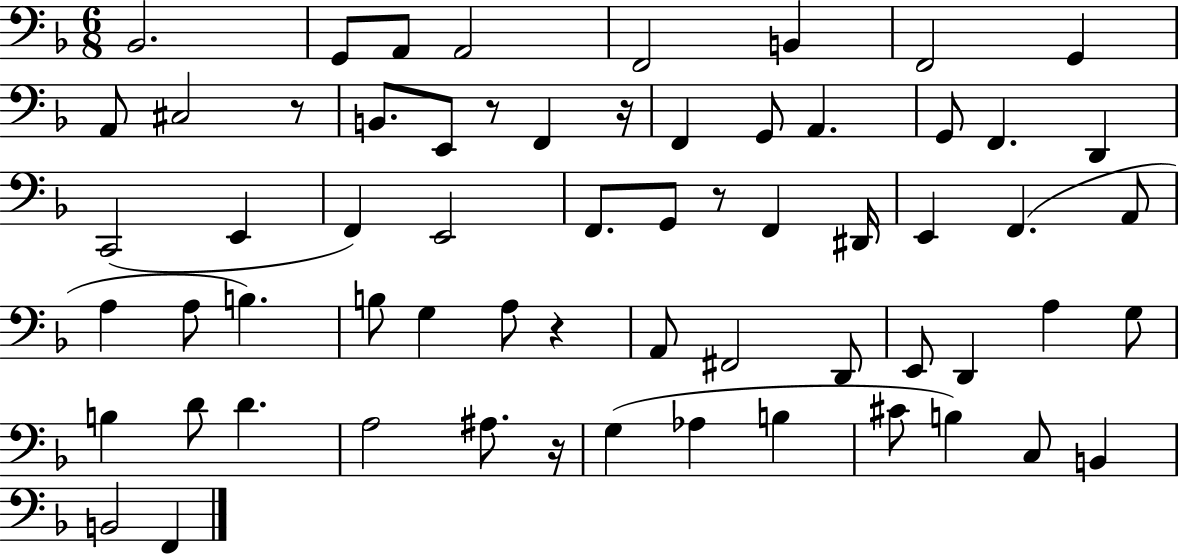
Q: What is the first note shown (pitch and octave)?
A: Bb2